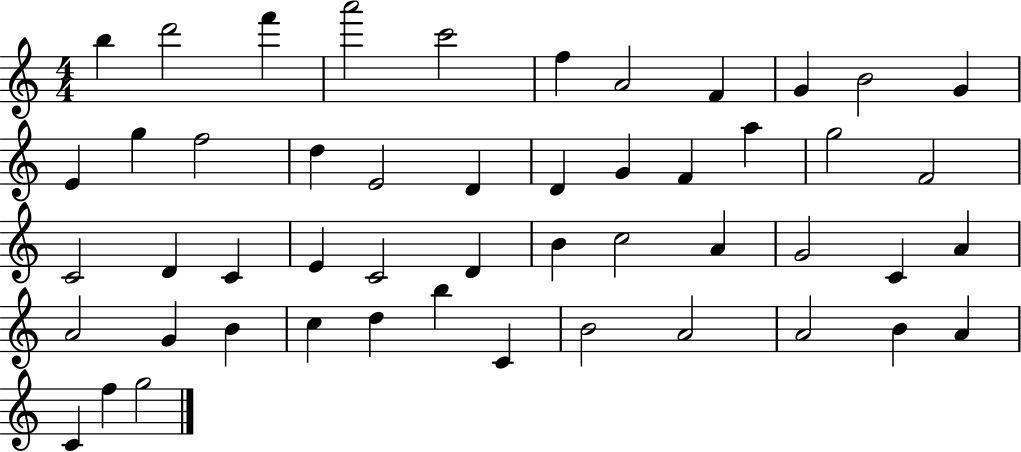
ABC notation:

X:1
T:
M:4/4
L:1/8
K:C
b2 d'4 f'2 | a'4 c'4 | f2 A4 F2 | G2 B4 G2 |
E2 g2 f4 | d2 E4 D2 | D2 G2 F2 a2 | g4 F4 |
C4 D2 C2 | E2 C4 D2 | B2 c4 A2 | G4 C2 A2 |
A4 G2 B2 | c2 d2 b2 C2 | B4 A4 | A4 B2 A2 |
C2 f2 g4 |]